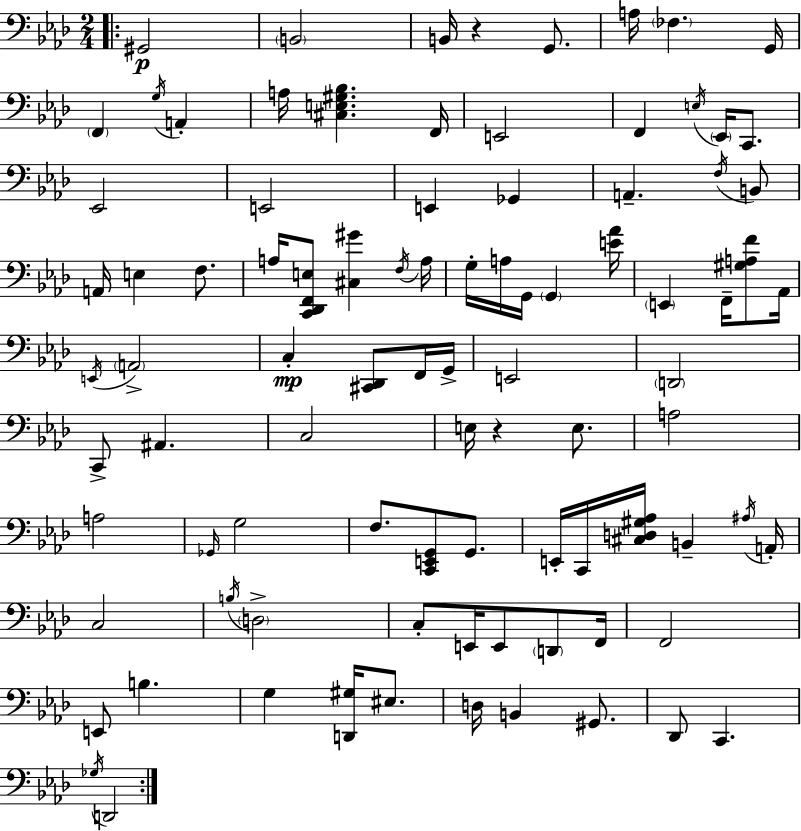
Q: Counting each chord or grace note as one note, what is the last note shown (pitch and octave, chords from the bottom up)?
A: D2